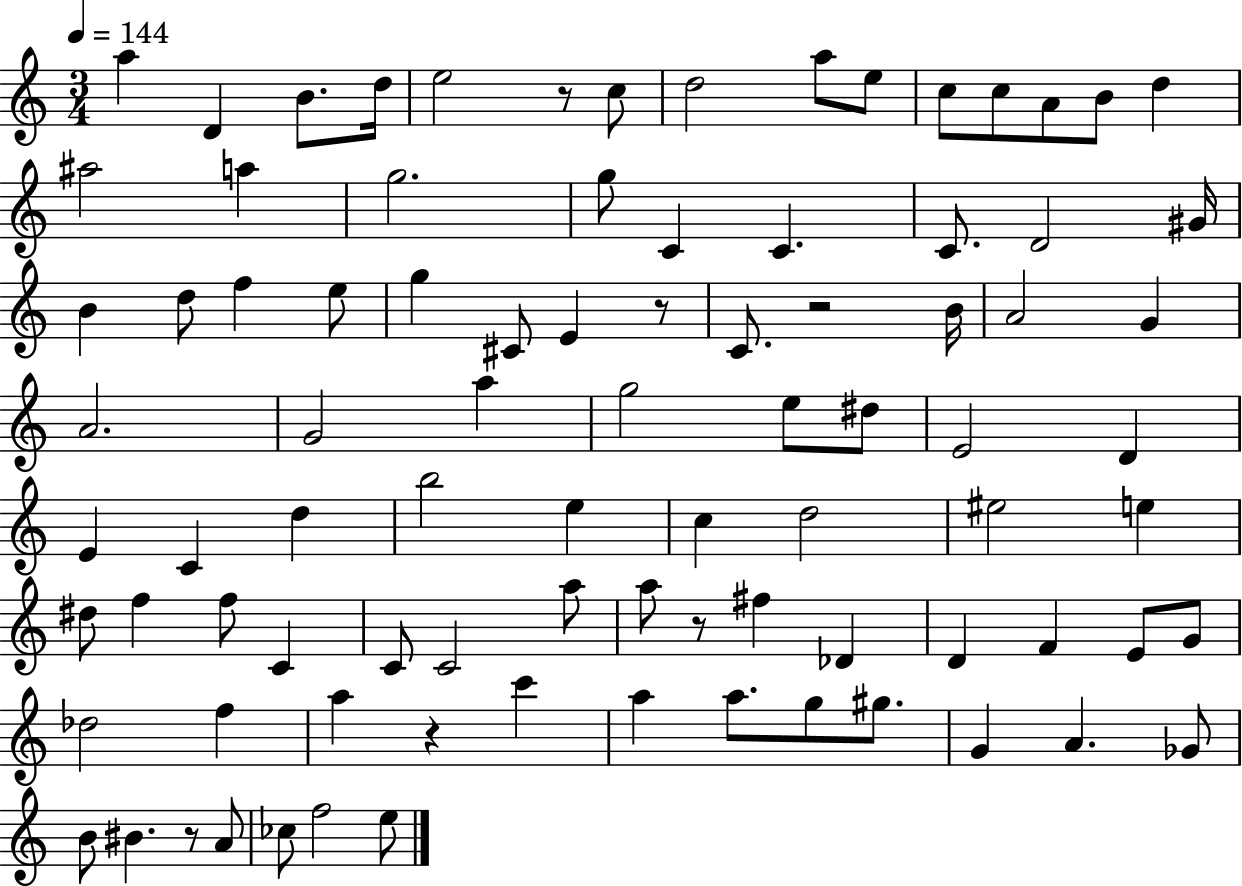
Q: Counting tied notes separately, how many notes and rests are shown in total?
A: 88